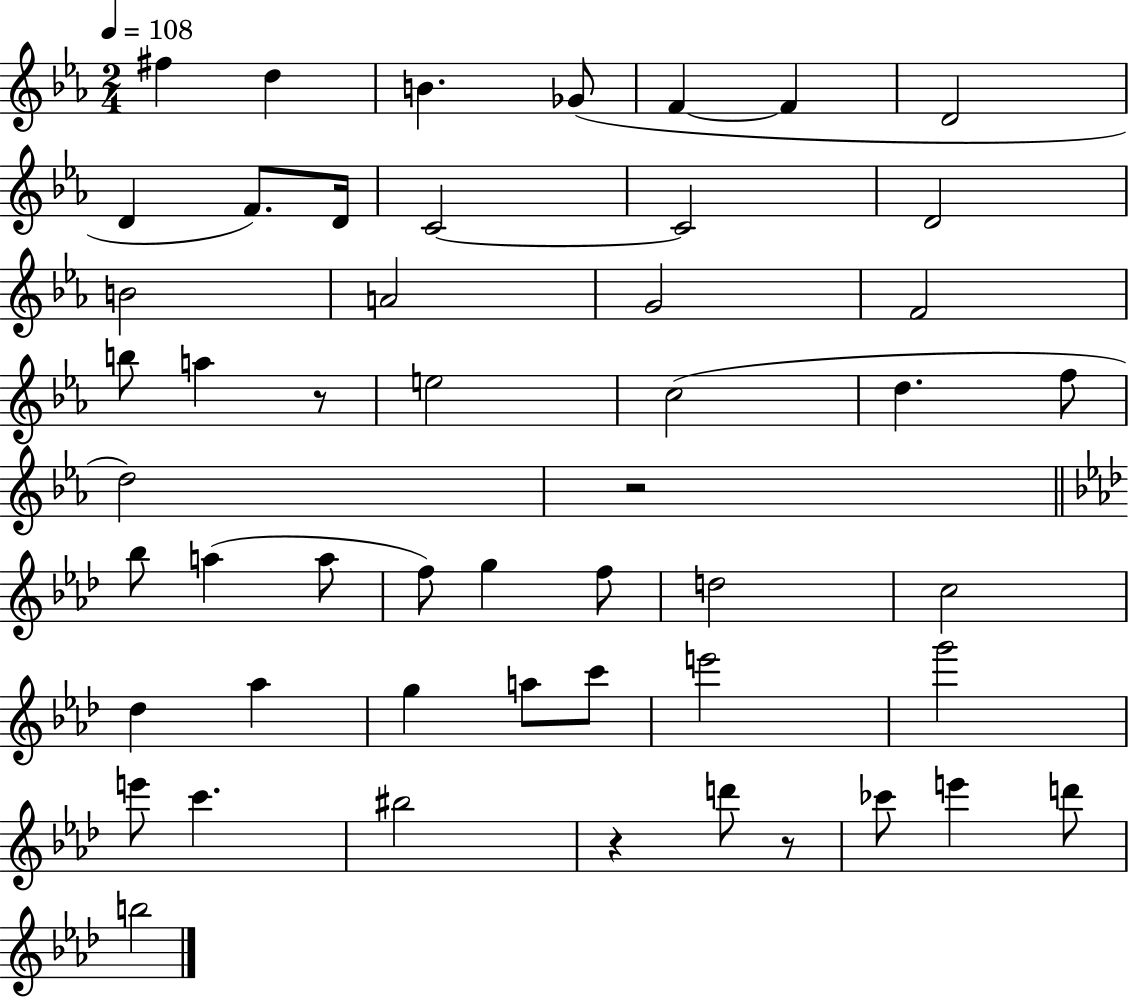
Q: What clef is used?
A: treble